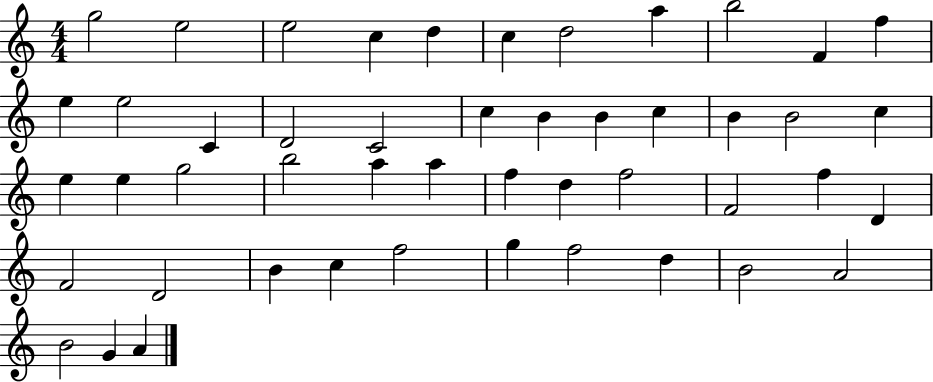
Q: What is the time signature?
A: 4/4